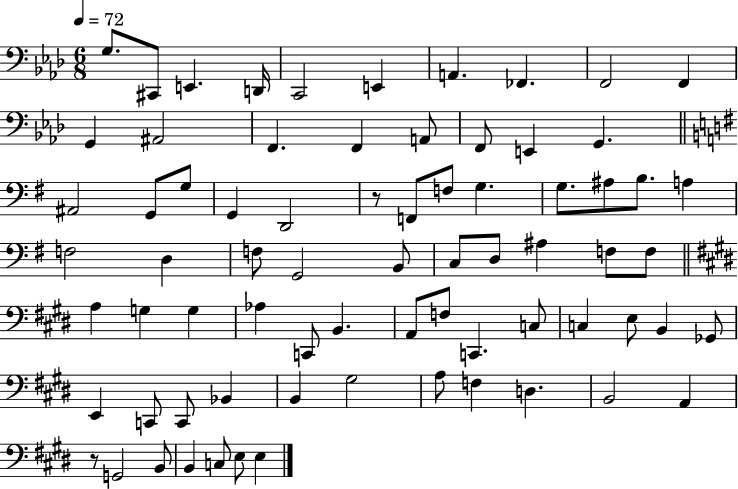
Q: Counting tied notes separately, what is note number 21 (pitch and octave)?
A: G3